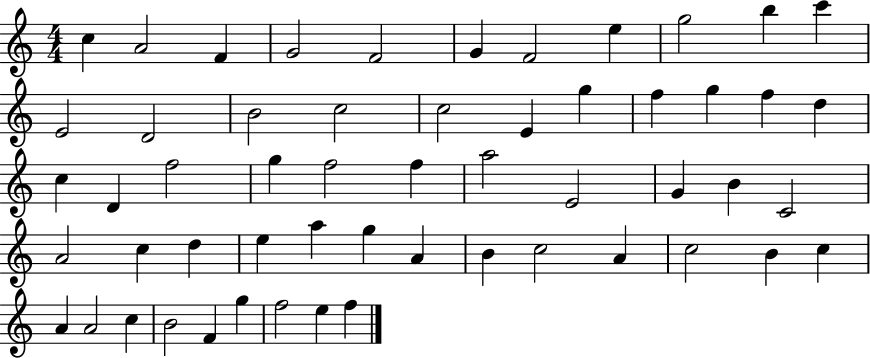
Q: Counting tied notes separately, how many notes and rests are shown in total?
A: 55